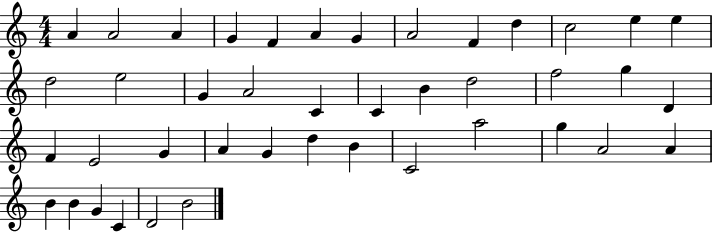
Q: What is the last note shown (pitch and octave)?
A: B4